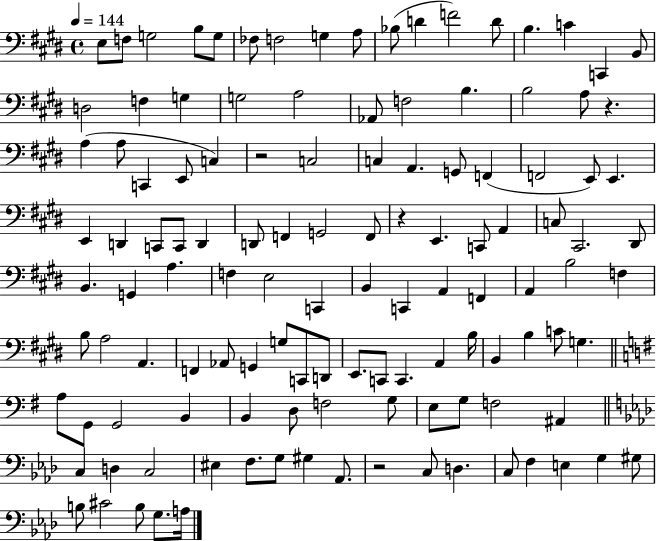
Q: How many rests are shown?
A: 4